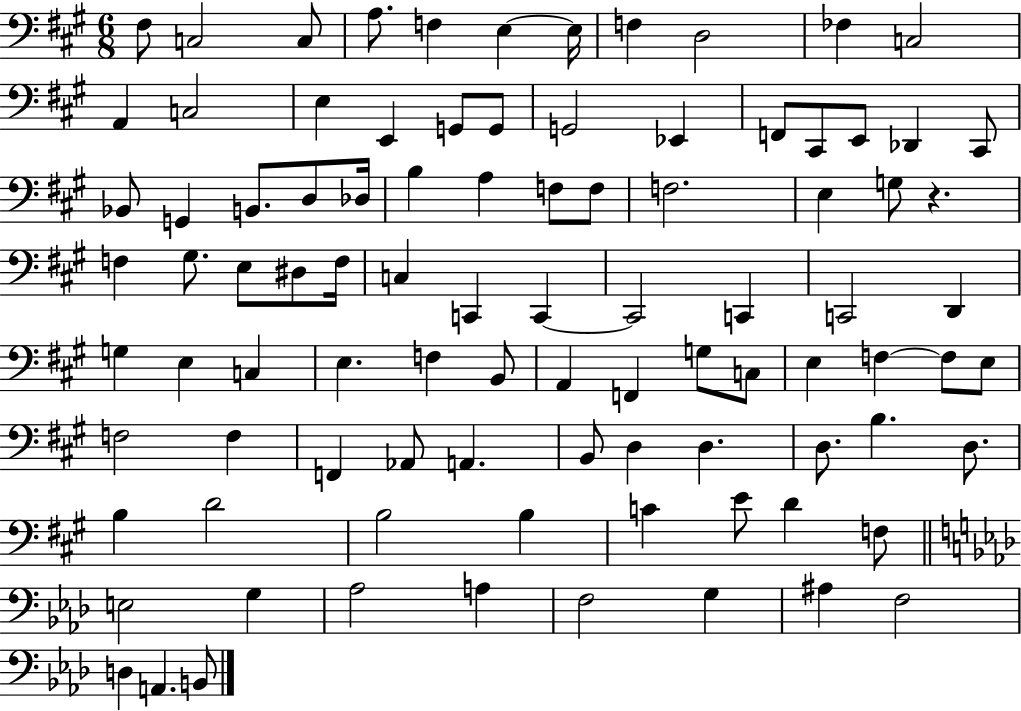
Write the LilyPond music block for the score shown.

{
  \clef bass
  \numericTimeSignature
  \time 6/8
  \key a \major
  fis8 c2 c8 | a8. f4 e4~ e16 | f4 d2 | fes4 c2 | \break a,4 c2 | e4 e,4 g,8 g,8 | g,2 ees,4 | f,8 cis,8 e,8 des,4 cis,8 | \break bes,8 g,4 b,8. d8 des16 | b4 a4 f8 f8 | f2. | e4 g8 r4. | \break f4 gis8. e8 dis8 f16 | c4 c,4 c,4~ | c,2 c,4 | c,2 d,4 | \break g4 e4 c4 | e4. f4 b,8 | a,4 f,4 g8 c8 | e4 f4~ f8 e8 | \break f2 f4 | f,4 aes,8 a,4. | b,8 d4 d4. | d8. b4. d8. | \break b4 d'2 | b2 b4 | c'4 e'8 d'4 f8 | \bar "||" \break \key f \minor e2 g4 | aes2 a4 | f2 g4 | ais4 f2 | \break d4 a,4. b,8 | \bar "|."
}